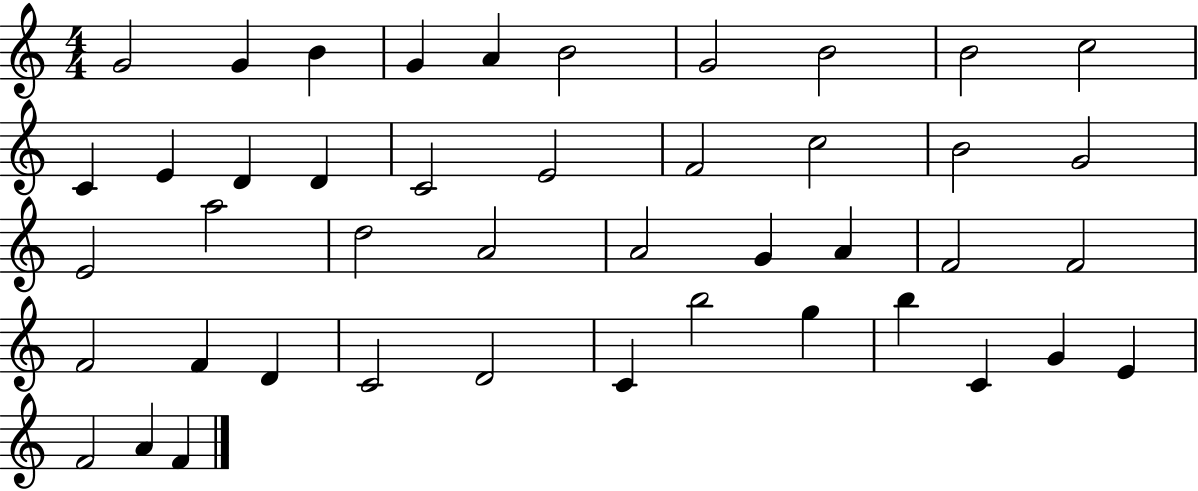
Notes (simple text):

G4/h G4/q B4/q G4/q A4/q B4/h G4/h B4/h B4/h C5/h C4/q E4/q D4/q D4/q C4/h E4/h F4/h C5/h B4/h G4/h E4/h A5/h D5/h A4/h A4/h G4/q A4/q F4/h F4/h F4/h F4/q D4/q C4/h D4/h C4/q B5/h G5/q B5/q C4/q G4/q E4/q F4/h A4/q F4/q